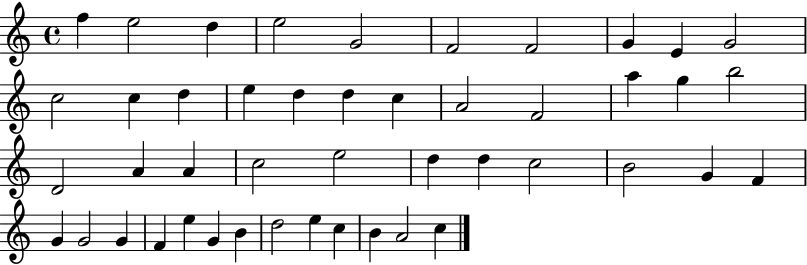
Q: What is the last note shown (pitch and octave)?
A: C5